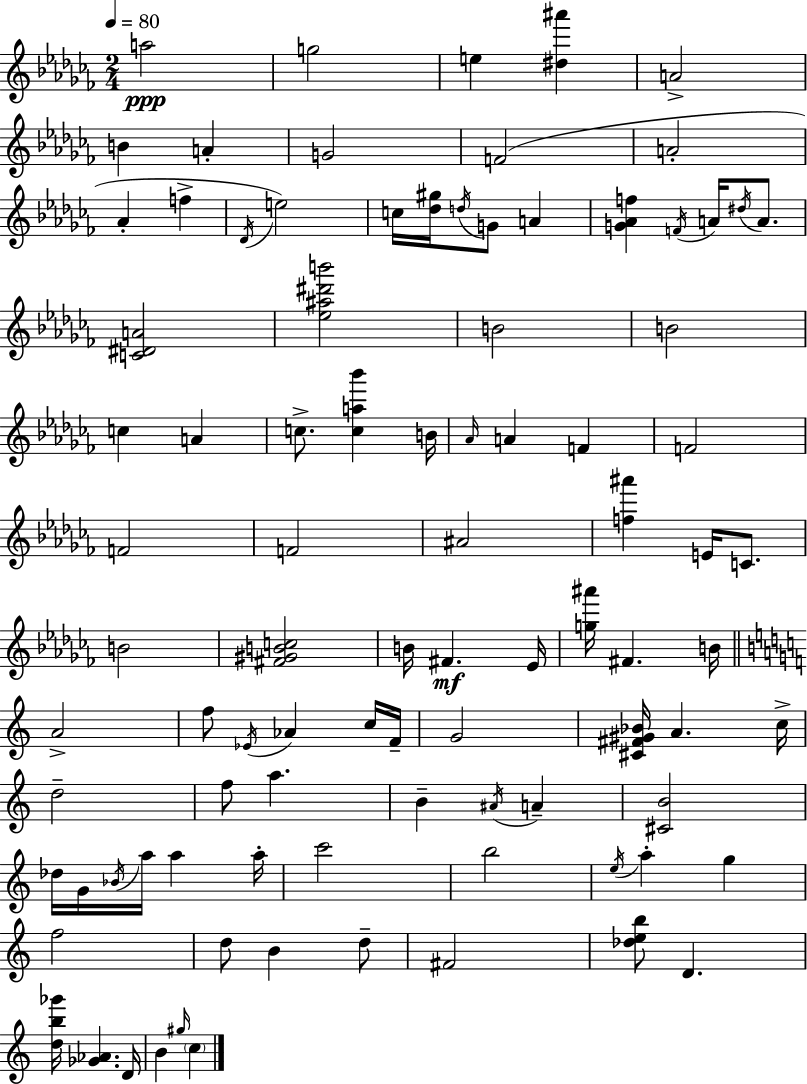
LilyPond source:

{
  \clef treble
  \numericTimeSignature
  \time 2/4
  \key aes \minor
  \tempo 4 = 80
  a''2\ppp | g''2 | e''4 <dis'' ais'''>4 | a'2-> | \break b'4 a'4-. | g'2 | f'2( | a'2-. | \break aes'4-. f''4-> | \acciaccatura { des'16 }) e''2 | c''16 <des'' gis''>16 \acciaccatura { d''16 } g'8 a'4 | <g' aes' f''>4 \acciaccatura { f'16 } a'16 \acciaccatura { dis''16 } a'8. | \break <c' dis' a'>2 | <ees'' ais'' dis''' b'''>2 | b'2 | b'2 | \break c''4 a'4 | c''8.-> <c'' a'' bes'''>4 b'16 | \grace { aes'16 } a'4 f'4 | f'2 | \break f'2 | f'2 | ais'2 | <f'' ais'''>4 e'16 c'8. | \break b'2 | <fis' gis' b' c''>2 | b'16 fis'4.\mf ees'16 | <g'' ais'''>16 fis'4. b'16 | \break \bar "||" \break \key c \major a'2-> | f''8 \acciaccatura { ees'16 } aes'4 c''16 f'16-- | g'2 | <cis' fis' gis' bes'>16 a'4. c''16-> | \break d''2-- | f''8 a''4. | b'4-- \acciaccatura { ais'16 } a'4-- | <cis' b'>2 | \break des''16 g'16 \acciaccatura { bes'16 } a''16 a''4 a''16-. | c'''2 | b''2 | \acciaccatura { e''16 } a''4-. g''4 | \break f''2 | d''8 b'4 d''8-- | fis'2 | <des'' e'' b''>8 d'4. | \break <d'' b'' ges'''>16 <ges' aes'>4. d'16 | b'4 \grace { gis''16 } \parenthesize c''4 | \bar "|."
}